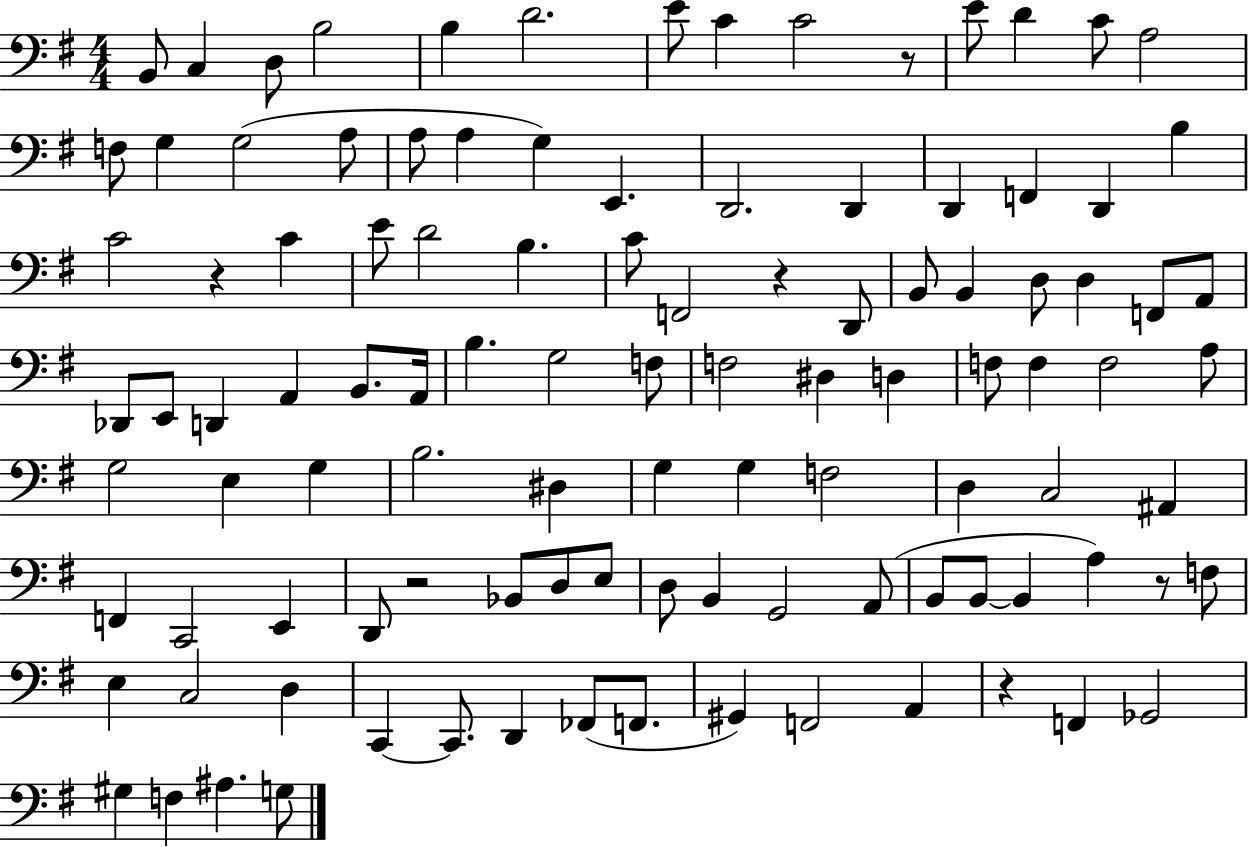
{
  \clef bass
  \numericTimeSignature
  \time 4/4
  \key g \major
  b,8 c4 d8 b2 | b4 d'2. | e'8 c'4 c'2 r8 | e'8 d'4 c'8 a2 | \break f8 g4 g2( a8 | a8 a4 g4) e,4. | d,2. d,4 | d,4 f,4 d,4 b4 | \break c'2 r4 c'4 | e'8 d'2 b4. | c'8 f,2 r4 d,8 | b,8 b,4 d8 d4 f,8 a,8 | \break des,8 e,8 d,4 a,4 b,8. a,16 | b4. g2 f8 | f2 dis4 d4 | f8 f4 f2 a8 | \break g2 e4 g4 | b2. dis4 | g4 g4 f2 | d4 c2 ais,4 | \break f,4 c,2 e,4 | d,8 r2 bes,8 d8 e8 | d8 b,4 g,2 a,8( | b,8 b,8~ b,4 a4) r8 f8 | \break e4 c2 d4 | c,4~ c,8. d,4 fes,8( f,8. | gis,4) f,2 a,4 | r4 f,4 ges,2 | \break gis4 f4 ais4. g8 | \bar "|."
}